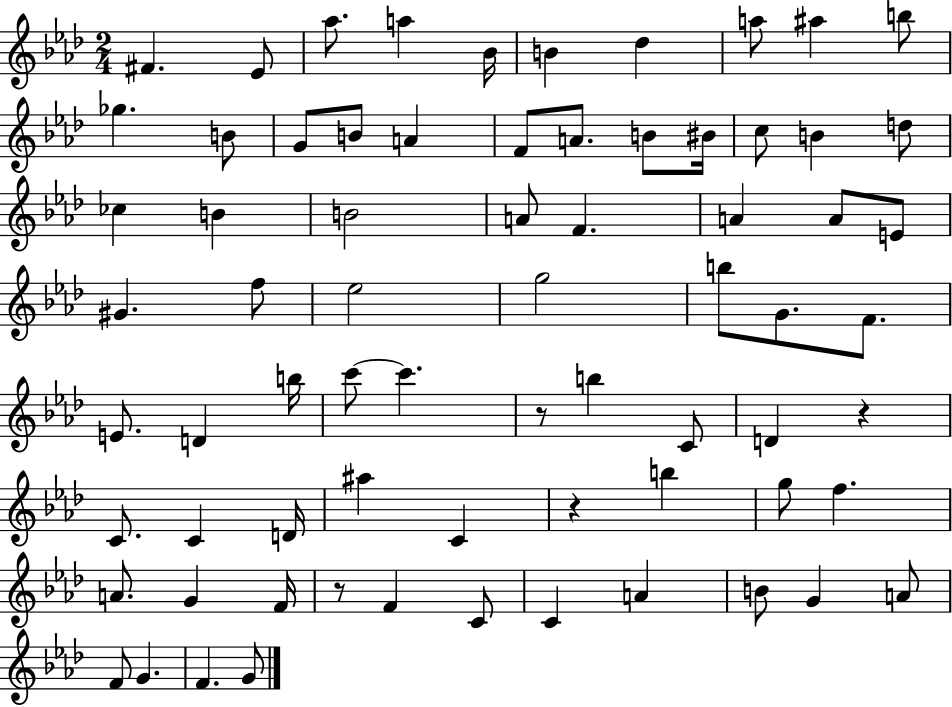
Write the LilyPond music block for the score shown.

{
  \clef treble
  \numericTimeSignature
  \time 2/4
  \key aes \major
  fis'4. ees'8 | aes''8. a''4 bes'16 | b'4 des''4 | a''8 ais''4 b''8 | \break ges''4. b'8 | g'8 b'8 a'4 | f'8 a'8. b'8 bis'16 | c''8 b'4 d''8 | \break ces''4 b'4 | b'2 | a'8 f'4. | a'4 a'8 e'8 | \break gis'4. f''8 | ees''2 | g''2 | b''8 g'8. f'8. | \break e'8. d'4 b''16 | c'''8~ c'''4. | r8 b''4 c'8 | d'4 r4 | \break c'8. c'4 d'16 | ais''4 c'4 | r4 b''4 | g''8 f''4. | \break a'8. g'4 f'16 | r8 f'4 c'8 | c'4 a'4 | b'8 g'4 a'8 | \break f'8 g'4. | f'4. g'8 | \bar "|."
}